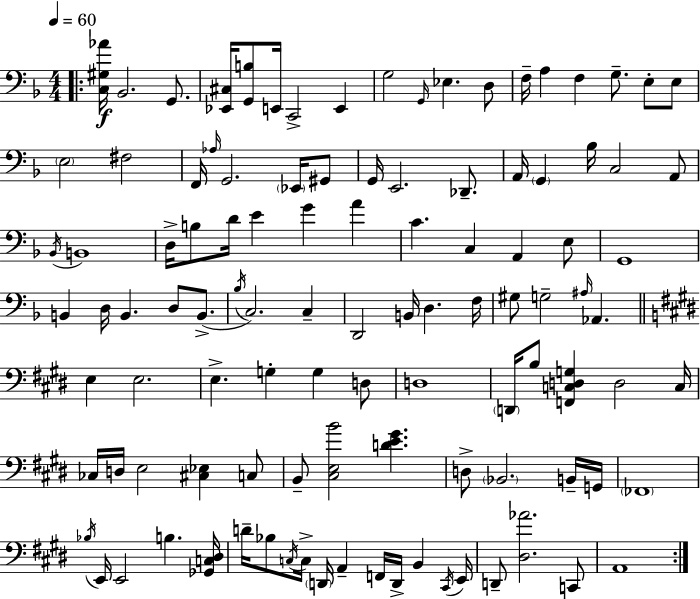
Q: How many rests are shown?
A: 0